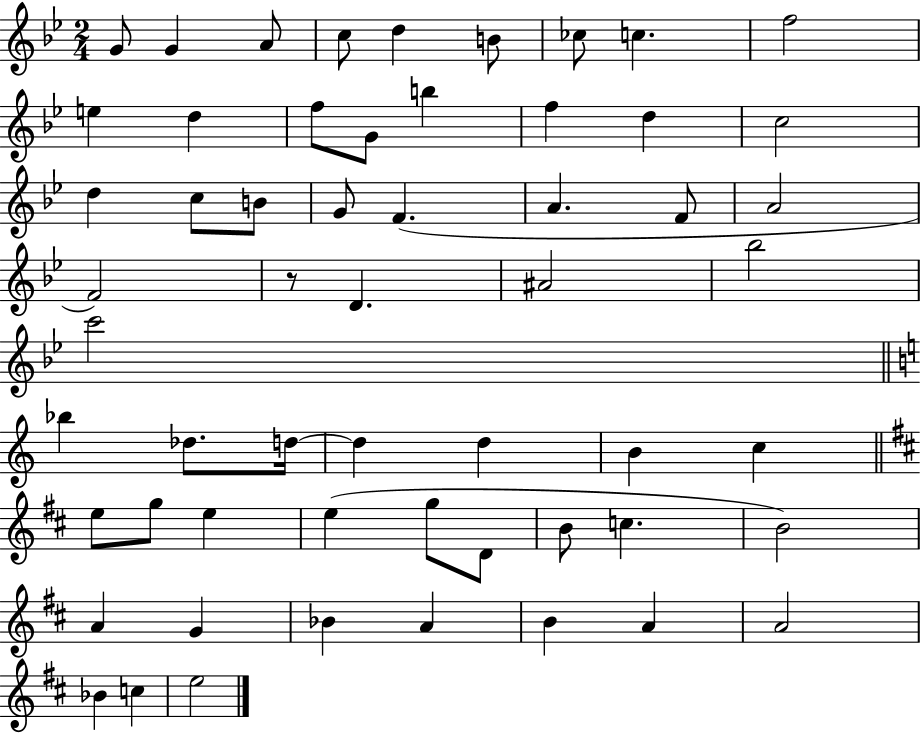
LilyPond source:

{
  \clef treble
  \numericTimeSignature
  \time 2/4
  \key bes \major
  g'8 g'4 a'8 | c''8 d''4 b'8 | ces''8 c''4. | f''2 | \break e''4 d''4 | f''8 g'8 b''4 | f''4 d''4 | c''2 | \break d''4 c''8 b'8 | g'8 f'4.( | a'4. f'8 | a'2 | \break f'2) | r8 d'4. | ais'2 | bes''2 | \break c'''2 | \bar "||" \break \key c \major bes''4 des''8. d''16~ | d''4 d''4 | b'4 c''4 | \bar "||" \break \key d \major e''8 g''8 e''4 | e''4( g''8 d'8 | b'8 c''4. | b'2) | \break a'4 g'4 | bes'4 a'4 | b'4 a'4 | a'2 | \break bes'4 c''4 | e''2 | \bar "|."
}